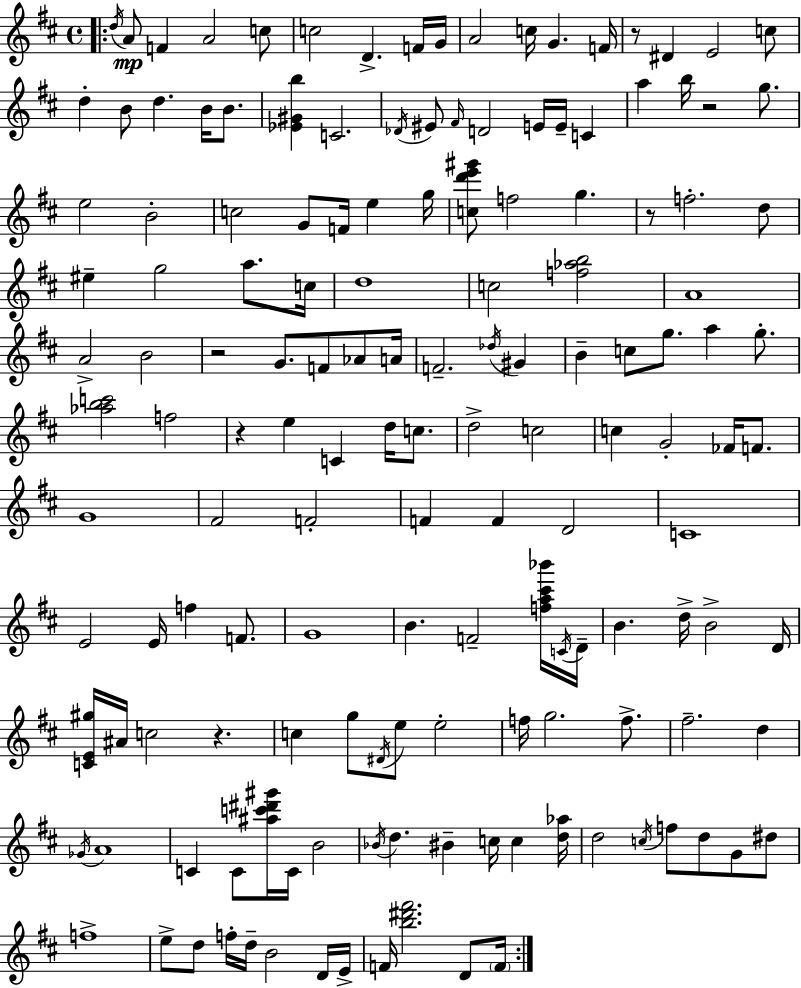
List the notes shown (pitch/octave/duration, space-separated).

{D5/s} A4/e F4/q A4/h C5/e C5/h D4/q. F4/s G4/s A4/h C5/s G4/q. F4/s R/e D#4/q E4/h C5/e D5/q B4/e D5/q. B4/s B4/e. [Eb4,G#4,B5]/q C4/h. {Db4/s} E#4/e {F#4/s} D4/h E4/s E4/s C4/q A5/q B5/s R/h G5/e. E5/h B4/h C5/h G4/e F4/s E5/q G5/s [C5,D6,E6,G#6]/e F5/h G5/q. R/e F5/h. D5/e E#5/q G5/h A5/e. C5/s D5/w C5/h [F5,Ab5,B5]/h A4/w A4/h B4/h R/h G4/e. F4/e Ab4/e A4/s F4/h. {Db5/s} G#4/q B4/q C5/e G5/e. A5/q G5/e. [Ab5,B5,C6]/h F5/h R/q E5/q C4/q D5/s C5/e. D5/h C5/h C5/q G4/h Fb4/s F4/e. G4/w F#4/h F4/h F4/q F4/q D4/h C4/w E4/h E4/s F5/q F4/e. G4/w B4/q. F4/h [F5,A5,C#6,Bb6]/s {C4/s} D4/s B4/q. D5/s B4/h D4/s [C4,E4,G#5]/s A#4/s C5/h R/q. C5/q G5/e {D#4/s} E5/e E5/h F5/s G5/h. F5/e. F#5/h. D5/q {Gb4/s} A4/w C4/q C4/e [A#5,C6,D#6,G#6]/s C4/s B4/h {Bb4/s} D5/q. B#4/q C5/s C5/q [D5,Ab5]/s D5/h {C5/s} F5/e D5/e G4/e D#5/e F5/w E5/e D5/e F5/s D5/s B4/h D4/s E4/s F4/s [B5,D#6,F#6]/h. D4/e F4/s